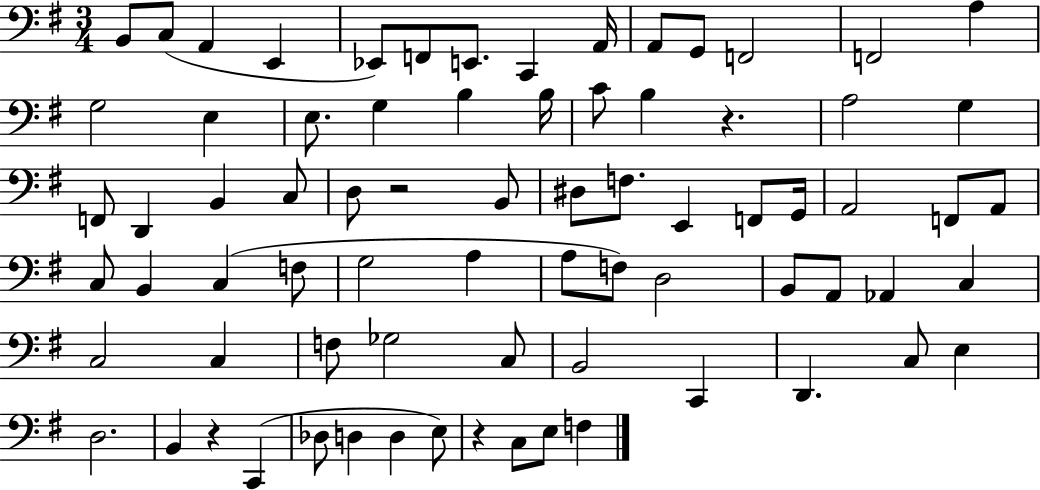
X:1
T:
M:3/4
L:1/8
K:G clef=bass
B,, (C, A,,2 E,,2 | _E,,) =F,, =E,,3/2 C,,2 A,,/2 | A,, G,, =F,,4 | =F,,4 A,2 |
G,4 E,2 | E,3/2 G,2 B,2 B,/2 | C B,2 z3 | A,4 G,2 |
=F,, D,,2 B,,2 C, | D, z4 B,, | ^D, =F,3/2 E,,2 =F,, G,,/2 | A,,4 =F,, A,, |
C, B,,2 (C,2 =F, | G,4 A,2 | A, =F,) D,4 | B,, A,, _A,,2 C,2 |
C,4 C,2 | =F, _G,4 C, | B,,4 C,,2 | D,,3 C, E,2 |
D,6 | B,,2 z2 (C,,2 | _D, =D,2 =D,2 E,) | z2 C, E, =F,2 |]